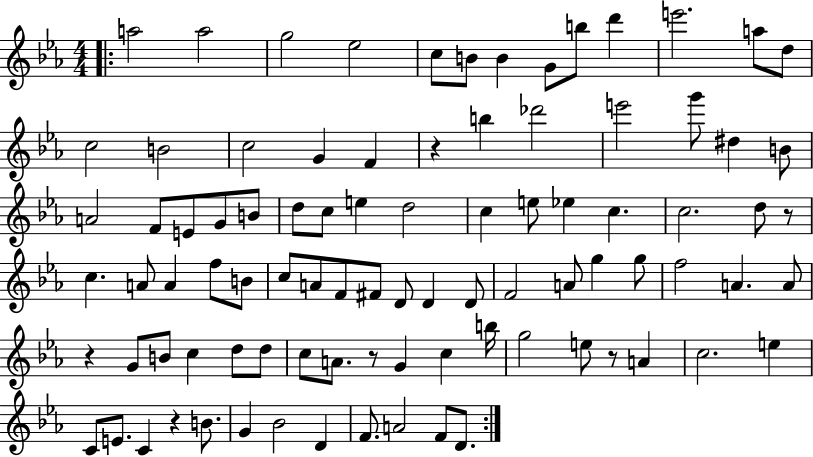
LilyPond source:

{
  \clef treble
  \numericTimeSignature
  \time 4/4
  \key ees \major
  \repeat volta 2 { \bar ".|:" a''2 a''2 | g''2 ees''2 | c''8 b'8 b'4 g'8 b''8 d'''4 | e'''2. a''8 d''8 | \break c''2 b'2 | c''2 g'4 f'4 | r4 b''4 des'''2 | e'''2 g'''8 dis''4 b'8 | \break a'2 f'8 e'8 g'8 b'8 | d''8 c''8 e''4 d''2 | c''4 e''8 ees''4 c''4. | c''2. d''8 r8 | \break c''4. a'8 a'4 f''8 b'8 | c''8 a'8 f'8 fis'8 d'8 d'4 d'8 | f'2 a'8 g''4 g''8 | f''2 a'4. a'8 | \break r4 g'8 b'8 c''4 d''8 d''8 | c''8 a'8. r8 g'4 c''4 b''16 | g''2 e''8 r8 a'4 | c''2. e''4 | \break c'8 e'8. c'4 r4 b'8. | g'4 bes'2 d'4 | f'8. a'2 f'8 d'8. | }
}